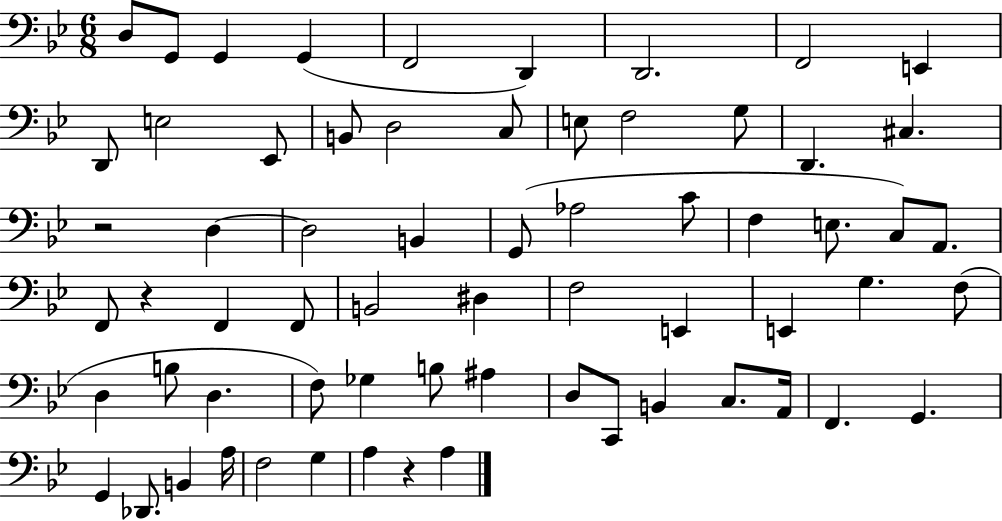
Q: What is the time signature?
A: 6/8